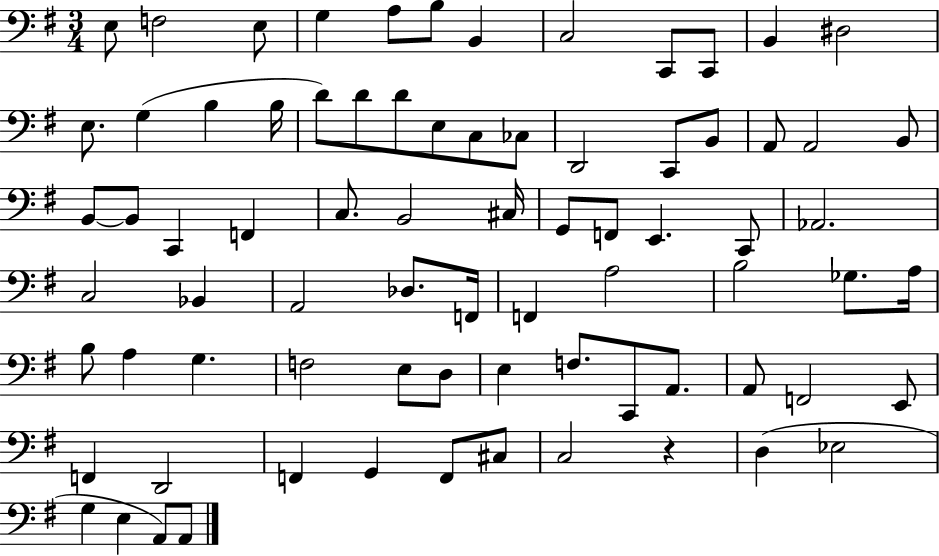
X:1
T:
M:3/4
L:1/8
K:G clef=bass
E, =F,4 E, | G,2 A, B, B,,2 | C,4 C,, C,, | B,,2 ^D,4 |
E,3/2 (G,2 B,2 B,/2 | D) D D E, C, _C, | D,,4 C,, B,, | A,, A,,4 B,, |
B,,- B,, C,,2 =F,,2 | C,3/2 B,,4 ^C,/2 | G,, =F,, E,,3 C,, | _A,,6 |
C,4 _B,,2 | A,,4 _D,3/2 =F,,/2 | =F,,2 A,4 | B,4 _G,3/2 A,/2 |
B, A,2 G,3 | =F,4 E, D, | E,2 =F,3/2 C,, A,,3/2 | A,, =F,,4 E,, |
=F,,2 D,,4 | =F,,2 G,,2 =F,, ^C, | C,4 z2 | (D,2 _E,4 |
G,2 E,2 A,,) A,, |]